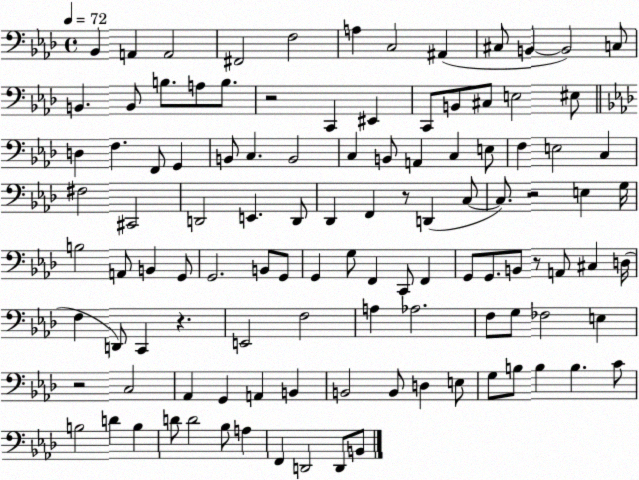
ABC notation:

X:1
T:
M:C
L:1/8
Q:1/4=72
K:Ab clef=bass
B,,2 =A,,2 =A,,4 | ^F,,4 =F,4 | =A,2 C,4 (^A,,2 | ^C, =B,,2- =B,,4) =C, |
=B,,3 =B,, =B,3/2 =A, =B,3/2 | z4 C,,2 ^E,,2 | C,, =B,, ^C, =E,4 ^E, ||
K:Fm clef=bass
=D,2 F,3 F,, G,,2 | =B,, C,3 =B,,4 | C,2 =B,, =A,,2 C,2 =E, | F,2 =E,4 C,2 |
^F,4 ^C,,4 | =D,,4 =E,,3 =D,, | D,,2 F,,2 z (=D,,2 C,- | C,3/2) z4 =E,2 G,/2 |
=B,4 =A,, =B,,2 G,, | G,,6 =B,, G,, | G,,2 G, F,,2 C,, F,,2 | G,, G,,3/2 =B,, z =A,, ^C,2 (=D,/2 |
F,2 =D,,) C,,2 z3 | =E,,4 F,4 | =A,2 _A,6 | F, G, _F,4 =E,2 |
z4 C,4 | A,,2 G,,2 =A,,2 =B,,2 | =B,,4 =B,, =D,2 =E, | G, =B, =B,2 =B,3 C |
=B,4 =D2 =B,2 | =D =D4 B, =A,2 | F,,2 =D,,4 =D,, =B,, |]